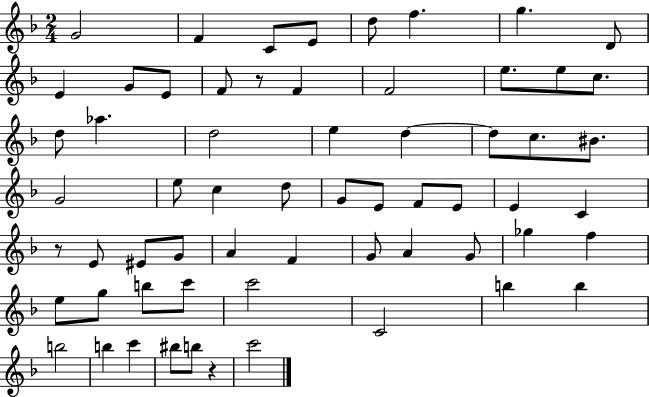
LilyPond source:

{
  \clef treble
  \numericTimeSignature
  \time 2/4
  \key f \major
  g'2 | f'4 c'8 e'8 | d''8 f''4. | g''4. d'8 | \break e'4 g'8 e'8 | f'8 r8 f'4 | f'2 | e''8. e''8 c''8. | \break d''8 aes''4. | d''2 | e''4 d''4~ | d''8 c''8. bis'8. | \break g'2 | e''8 c''4 d''8 | g'8 e'8 f'8 e'8 | e'4 c'4 | \break r8 e'8 eis'8 g'8 | a'4 f'4 | g'8 a'4 g'8 | ges''4 f''4 | \break e''8 g''8 b''8 c'''8 | c'''2 | c'2 | b''4 b''4 | \break b''2 | b''4 c'''4 | bis''8 b''8 r4 | c'''2 | \break \bar "|."
}